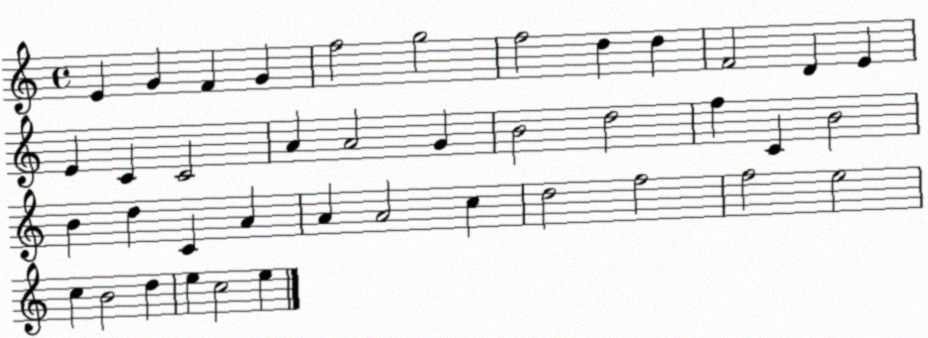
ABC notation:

X:1
T:
M:C
L:1/8
K:C
E2 G2 F2 G2 | f4 g4 | f4 d2 d2 | F4 D2 E2 |
E2 C2 C4 | A2 A4 G2 | B4 d4 | f2 C2 B4 |
B2 d2 C2 A2 | A2 A4 c2 | d4 f4 | f4 e4 |
c2 B4 d2 | e2 c4 e2 |]